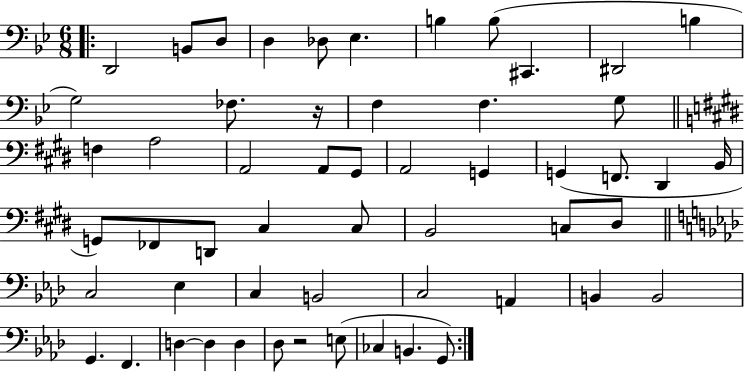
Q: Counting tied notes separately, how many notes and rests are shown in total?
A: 55